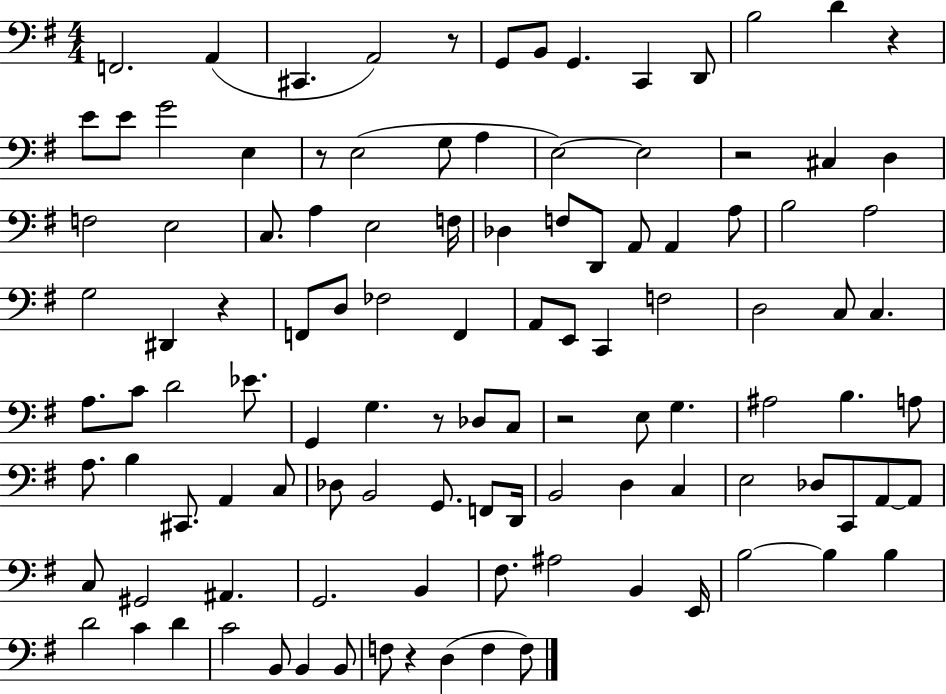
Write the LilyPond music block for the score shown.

{
  \clef bass
  \numericTimeSignature
  \time 4/4
  \key g \major
  f,2. a,4( | cis,4. a,2) r8 | g,8 b,8 g,4. c,4 d,8 | b2 d'4 r4 | \break e'8 e'8 g'2 e4 | r8 e2( g8 a4 | e2~) e2 | r2 cis4 d4 | \break f2 e2 | c8. a4 e2 f16 | des4 f8 d,8 a,8 a,4 a8 | b2 a2 | \break g2 dis,4 r4 | f,8 d8 fes2 f,4 | a,8 e,8 c,4 f2 | d2 c8 c4. | \break a8. c'8 d'2 ees'8. | g,4 g4. r8 des8 c8 | r2 e8 g4. | ais2 b4. a8 | \break a8. b4 cis,8. a,4 c8 | des8 b,2 g,8. f,8 d,16 | b,2 d4 c4 | e2 des8 c,8 a,8~ a,8 | \break c8 gis,2 ais,4. | g,2. b,4 | fis8. ais2 b,4 e,16 | b2~ b4 b4 | \break d'2 c'4 d'4 | c'2 b,8 b,4 b,8 | f8 r4 d4( f4 f8) | \bar "|."
}